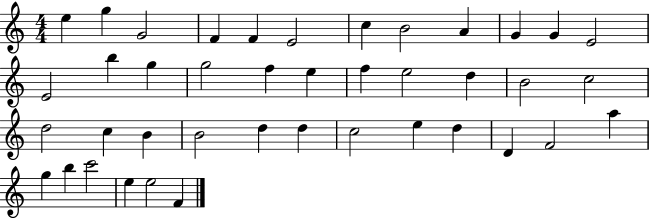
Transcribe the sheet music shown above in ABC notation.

X:1
T:
M:4/4
L:1/8
K:C
e2 g2 G4 | F2 F2 E4 | c2 B4 A2 | G2 G2 E4 |
E4 b2 g2 | g4 f2 e2 | f2 e4 d2 | B4 c4 |
d4 c2 B2 | B4 d2 d2 | c4 e2 d2 | D2 F4 a2 |
g2 b2 c'4 | e2 e4 F2 |]